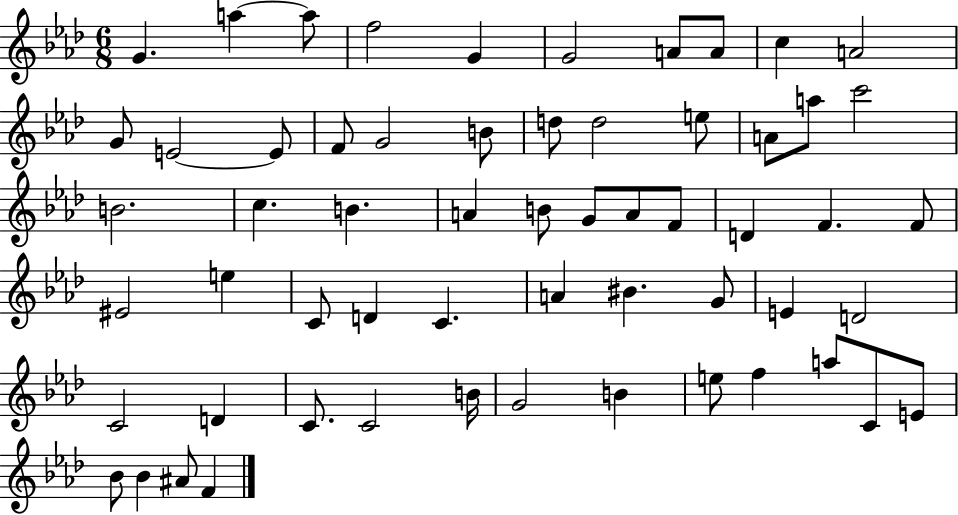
{
  \clef treble
  \numericTimeSignature
  \time 6/8
  \key aes \major
  g'4. a''4~ a''8 | f''2 g'4 | g'2 a'8 a'8 | c''4 a'2 | \break g'8 e'2~ e'8 | f'8 g'2 b'8 | d''8 d''2 e''8 | a'8 a''8 c'''2 | \break b'2. | c''4. b'4. | a'4 b'8 g'8 a'8 f'8 | d'4 f'4. f'8 | \break eis'2 e''4 | c'8 d'4 c'4. | a'4 bis'4. g'8 | e'4 d'2 | \break c'2 d'4 | c'8. c'2 b'16 | g'2 b'4 | e''8 f''4 a''8 c'8 e'8 | \break bes'8 bes'4 ais'8 f'4 | \bar "|."
}